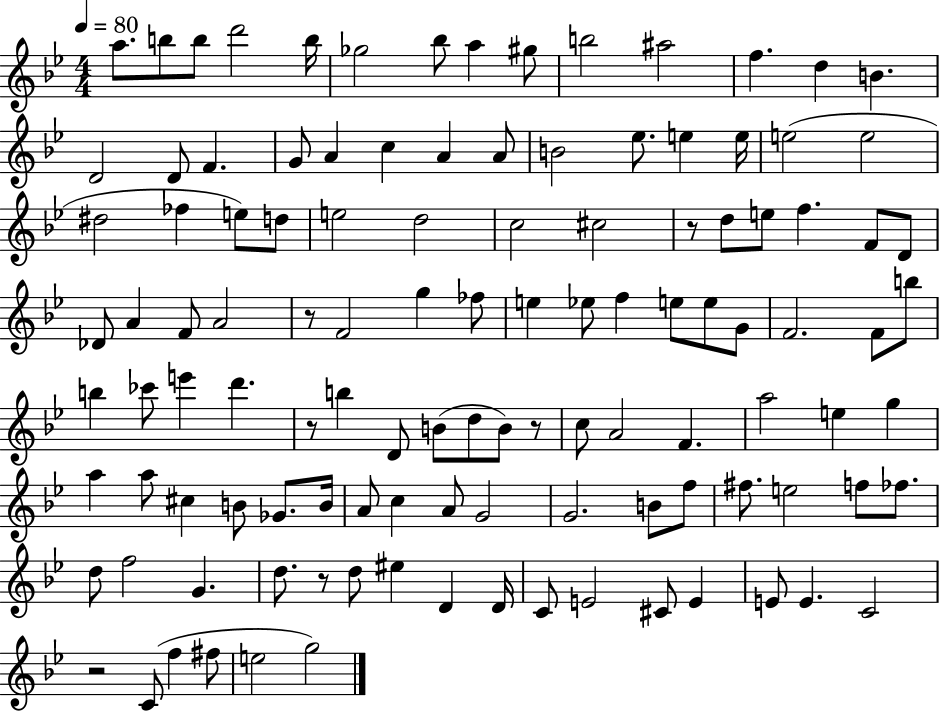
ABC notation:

X:1
T:
M:4/4
L:1/8
Q:1/4=80
K:Bb
a3/2 =b =b d'4 =b/2 | _g4 b a2 ^g | =b4 ^a4 | f3 d2 =B3 |
D4 D F3 | G A2 c2 A2 A | =B4 e3/2 =e2 =e/2 | (=e4 =e4 |
^d4 _f2 =e) =d | =e4 d4 | c4 ^c4 | z d =e f3 F D |
_D A2 F A4 | z F4 g2 _f | =e2 _e f2 =e =e G | F6 F =b |
=b2 _c' =e'2 d'3 | z =b2 D (=B d =B) z | c A4 F3 | a4 =e2 g2 |
a2 a ^c2 =B _G3/2 =B/2 | A c2 A G4 | G6 =B f | ^f3/2 =e4 =f _f3/2 |
d f4 G3 | d3/2 z d ^e2 D2 D/2 | C =E4 ^C =E2 | =E =E3 C4 |
z4 (C f2 ^f | =e4 g4) |]